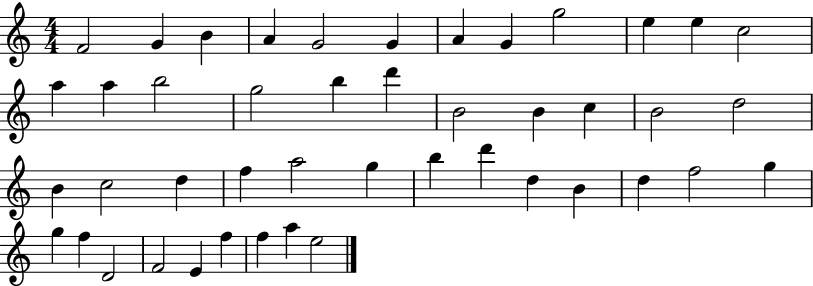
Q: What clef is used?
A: treble